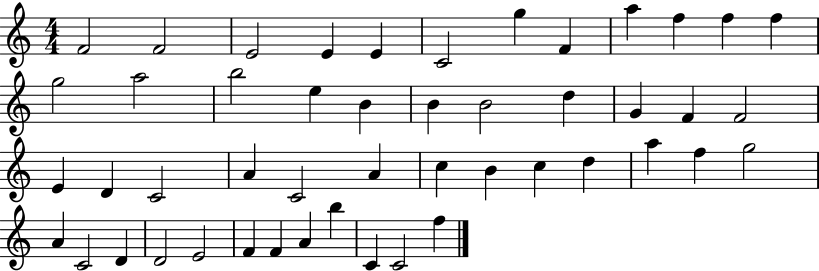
F4/h F4/h E4/h E4/q E4/q C4/h G5/q F4/q A5/q F5/q F5/q F5/q G5/h A5/h B5/h E5/q B4/q B4/q B4/h D5/q G4/q F4/q F4/h E4/q D4/q C4/h A4/q C4/h A4/q C5/q B4/q C5/q D5/q A5/q F5/q G5/h A4/q C4/h D4/q D4/h E4/h F4/q F4/q A4/q B5/q C4/q C4/h F5/q